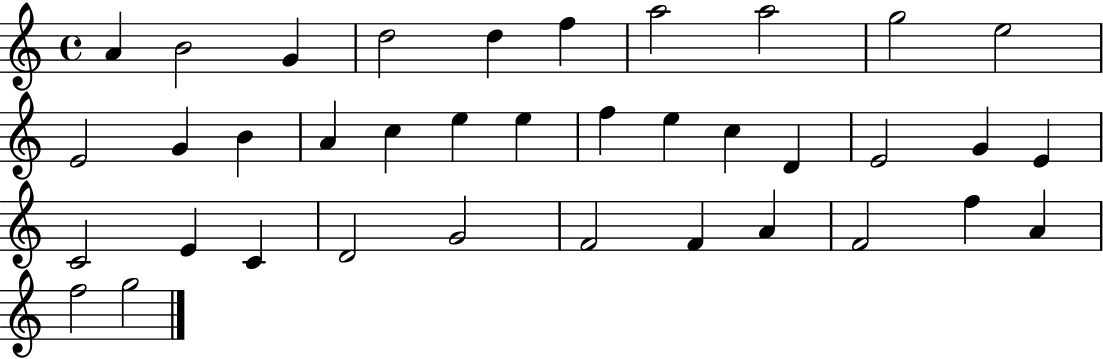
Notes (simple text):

A4/q B4/h G4/q D5/h D5/q F5/q A5/h A5/h G5/h E5/h E4/h G4/q B4/q A4/q C5/q E5/q E5/q F5/q E5/q C5/q D4/q E4/h G4/q E4/q C4/h E4/q C4/q D4/h G4/h F4/h F4/q A4/q F4/h F5/q A4/q F5/h G5/h